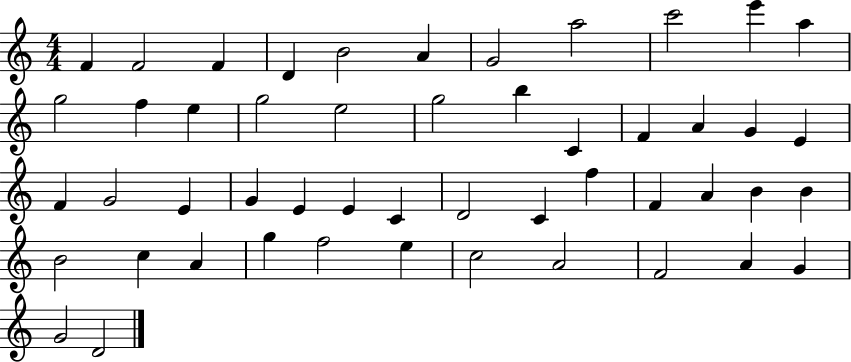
F4/q F4/h F4/q D4/q B4/h A4/q G4/h A5/h C6/h E6/q A5/q G5/h F5/q E5/q G5/h E5/h G5/h B5/q C4/q F4/q A4/q G4/q E4/q F4/q G4/h E4/q G4/q E4/q E4/q C4/q D4/h C4/q F5/q F4/q A4/q B4/q B4/q B4/h C5/q A4/q G5/q F5/h E5/q C5/h A4/h F4/h A4/q G4/q G4/h D4/h